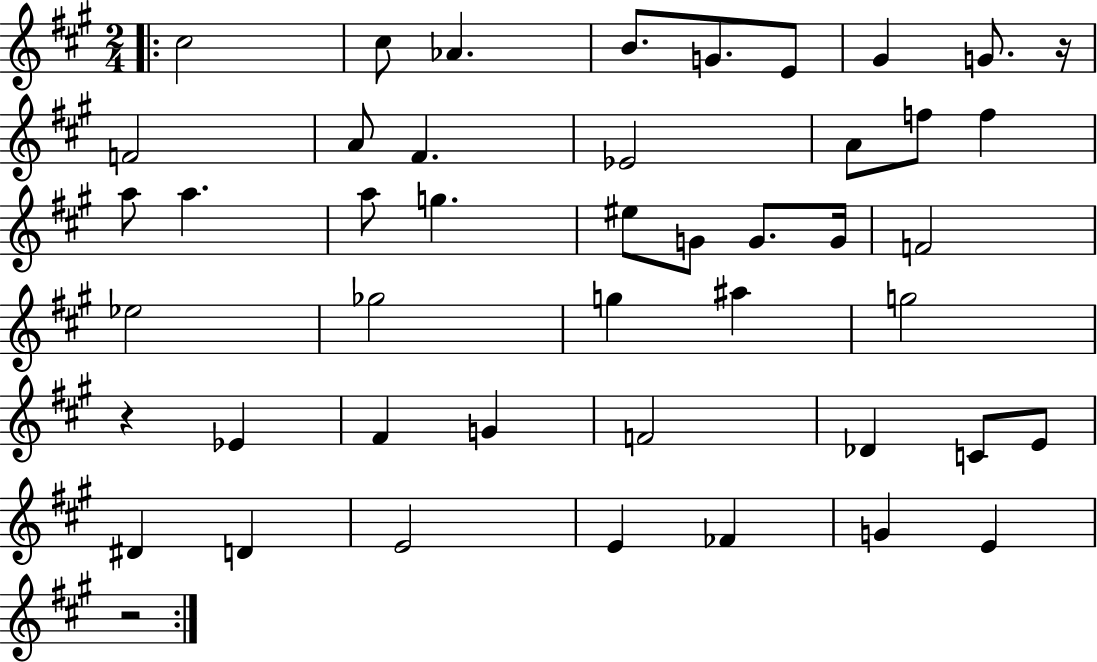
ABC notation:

X:1
T:
M:2/4
L:1/8
K:A
|: c4 | c _A3 | B3/2 =G3/2 E | G2 =G3/2 z/2 |
=F4 | A F3 | _E4 | A =f =f2 |
a a3 | a =g3 | ^e =G =G3/2 =G/2 | =F4 |
_e4 | _g4 | =g2 ^a2 | =g4 |
z2 _E2 | F2 =G2 | =F4 | _D2 =C E |
^D2 =D2 | E4 | E2 _F2 | =G2 E2 |
z4 :|